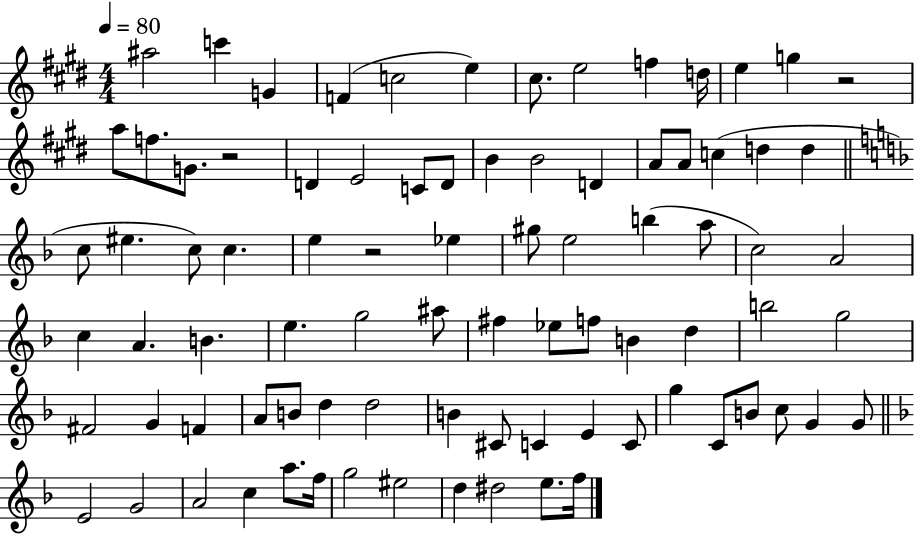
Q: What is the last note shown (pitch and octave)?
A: F5